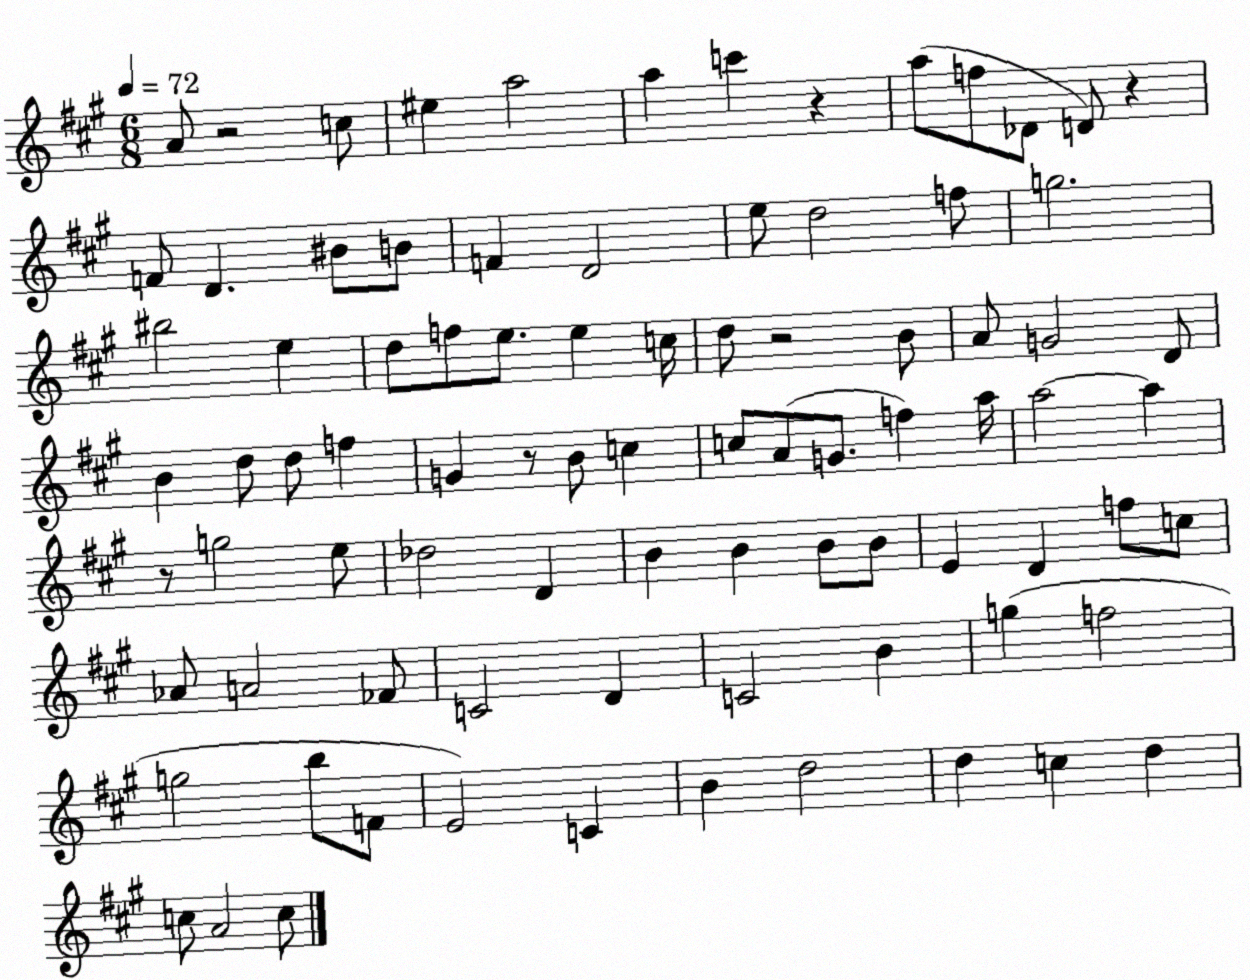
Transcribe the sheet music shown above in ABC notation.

X:1
T:
M:6/8
L:1/8
Q:1/4=72
K:A
A z4 =c | ^e2 a4 | a2 =c'2 z2 | (a =f _D =D) z2 |
=F D3 ^B =B | =F2 D4 | e d4 =f | =g6 |
^b4 e2 | d =f e3/2 e2 =c/2 | d z4 B | A =G4 D |
B2 d d =f2 | =G2 z B =c2 | =c (A =G3/2 =f2) a/2 | a4- a2 |
z =g4 e | _d4 =D2 | B2 B2 B B | E2 D2 =f =c |
_A =A4 _F | =C4 D2 | =C4 B2 | (=g2 =f4 |
=g4 b =F | E4) =C2 | B2 d4 | d2 =c2 d2 |
=c A4 =c |]